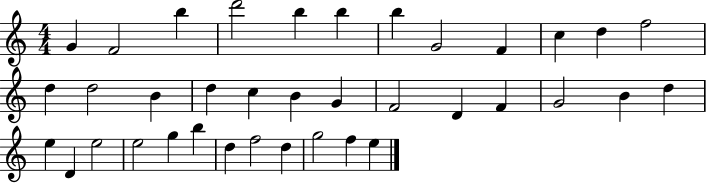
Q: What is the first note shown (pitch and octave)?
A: G4